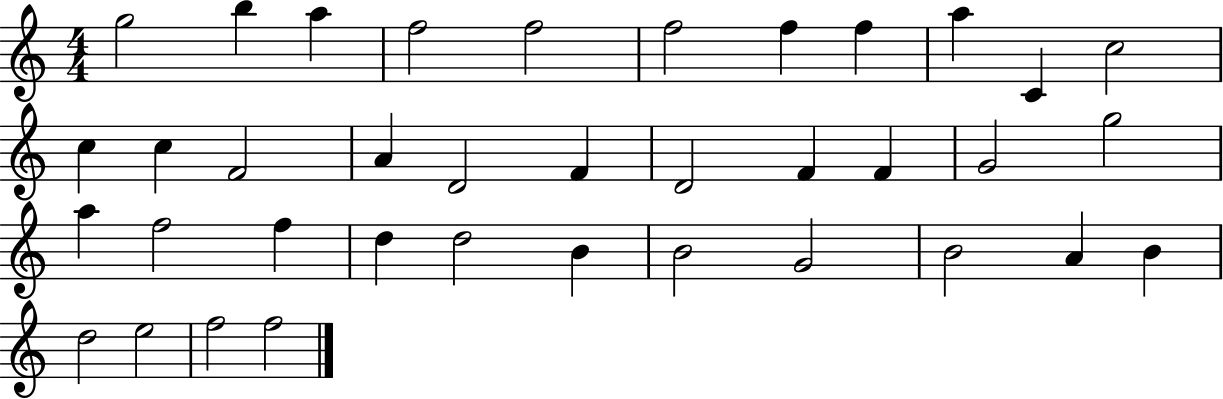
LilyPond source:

{
  \clef treble
  \numericTimeSignature
  \time 4/4
  \key c \major
  g''2 b''4 a''4 | f''2 f''2 | f''2 f''4 f''4 | a''4 c'4 c''2 | \break c''4 c''4 f'2 | a'4 d'2 f'4 | d'2 f'4 f'4 | g'2 g''2 | \break a''4 f''2 f''4 | d''4 d''2 b'4 | b'2 g'2 | b'2 a'4 b'4 | \break d''2 e''2 | f''2 f''2 | \bar "|."
}